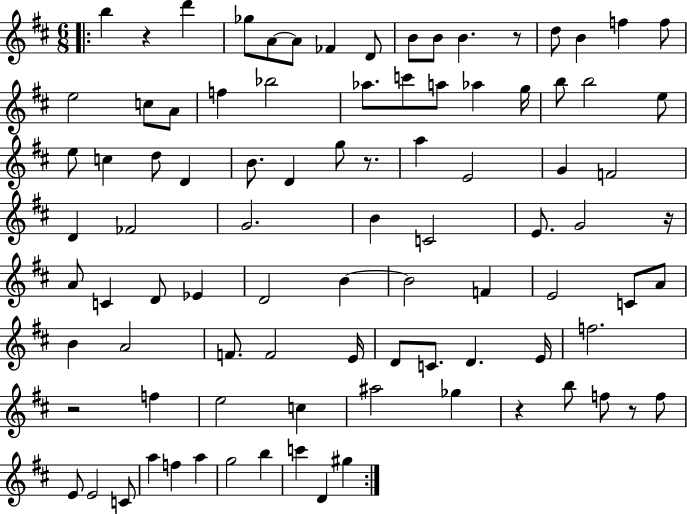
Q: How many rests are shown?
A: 7